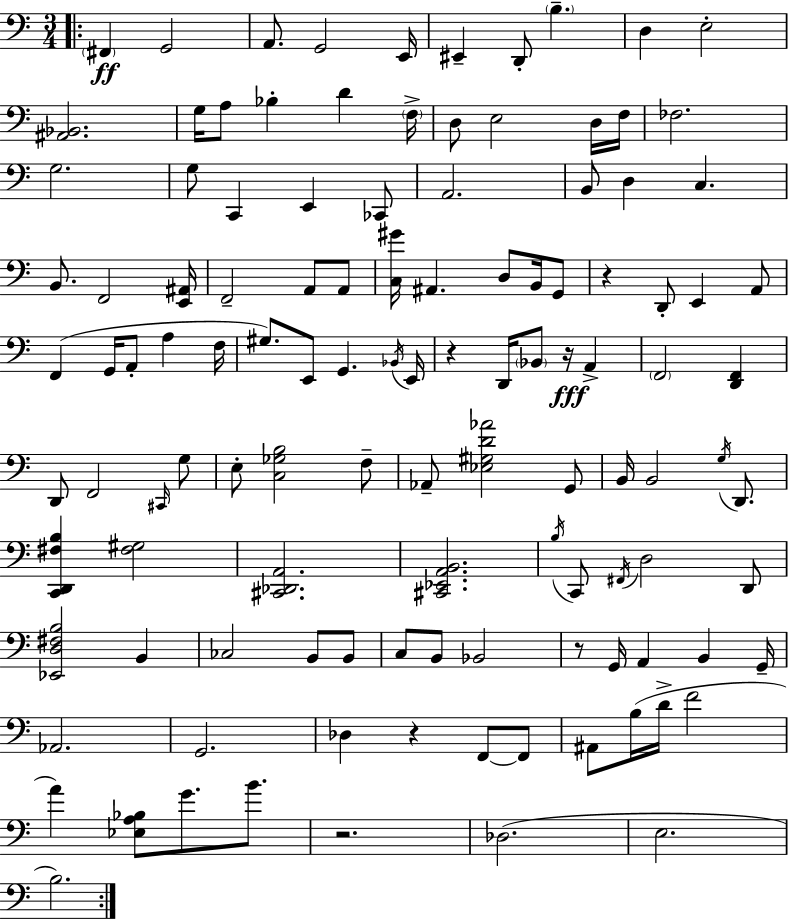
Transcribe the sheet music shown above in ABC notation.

X:1
T:
M:3/4
L:1/8
K:C clef=bass
|: !ff!^F,,2 G,,4 | A,,3/2 G,,4 E,,/2 | !tenuto!^E,,2 .D,, !tenuto!B,3 | D,2 .E,4 |
[^A,,_B,,]6 | G,/2 A, ._B,2 D2 !accent!F,/2 | D, E,4 D,/2 F,/2 | _F,6 |
G,6 | G, C,,2 E,,2 _C,, | A,,6 | B,, D,2 C,3 |
B,,3/2 F,,4 [E,,^A,,]/2 | !tenuto!F,,4 A,, A,, | [C,^G]/2 ^A,,3 D, B,,/2 =G,, | z2 .D,, E,,2 A,, |
(F,,2 G,,/2 .A,, A,2 F,/2 | ^G,3/2) E,, =G,,3 {/_B,,/2} E,,/2 | z2 D,,/2 _B,, !fff!z/2 !accent!A,,2 | F,,4 [D,,F,,]2 |
D,, F,,4 {^C,,/2} G, | .E, [C,_G,B,]4 !tenuto!F, | !tenuto!_A,, [_E,^G,D_A]4 =G,, | B,,/2 B,,4 {/G,/2} D,,3/2 |
[C,,D,,^F,B,]2 [^F,^G,]4 | [^C,,_D,,A,,]6 | [^C,,_E,,A,,B,,]6 | {/B,/2} C,, {/^F,,/2} D,4 D,, |
[_E,,D,^F,B,]4 B,,2 | _C,4 B,, B,, | C, B,, _B,,4 | z G,,/2 A,,2 B,,2 !tenuto!G,,/2 |
_A,,6 | G,,6 | _D,2 z2 F,,- F,, | ^A,, (B,/2 !accent!D/2 F4 |
A2) [_E,A,_B,] G3/2 =B3/2 | z6 | (_D,6 | E,6 |
B,6) :|